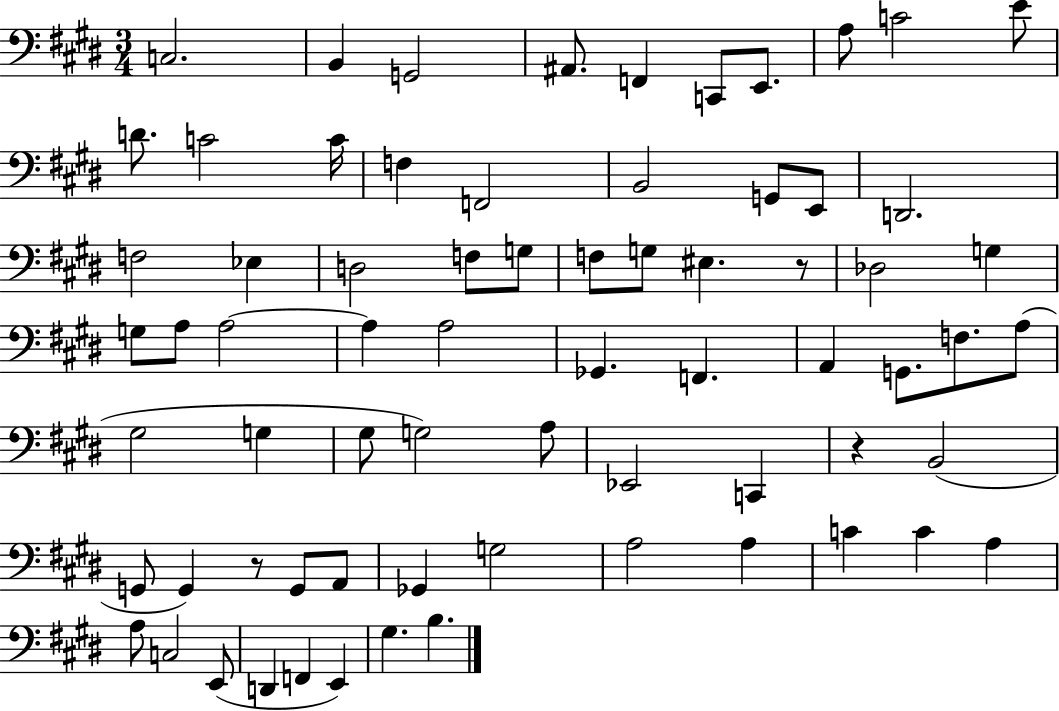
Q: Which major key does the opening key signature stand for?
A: E major